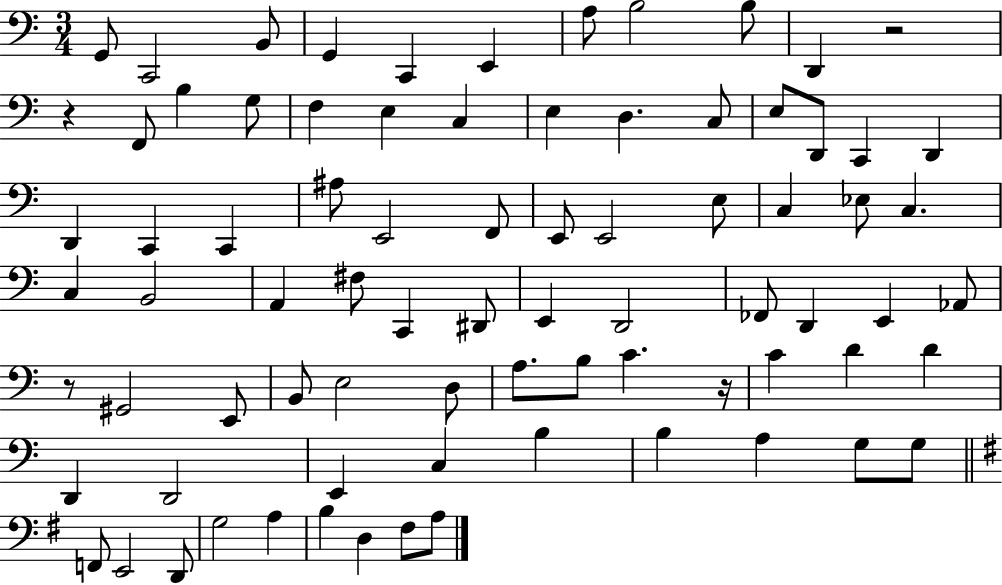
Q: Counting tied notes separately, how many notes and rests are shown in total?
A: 80